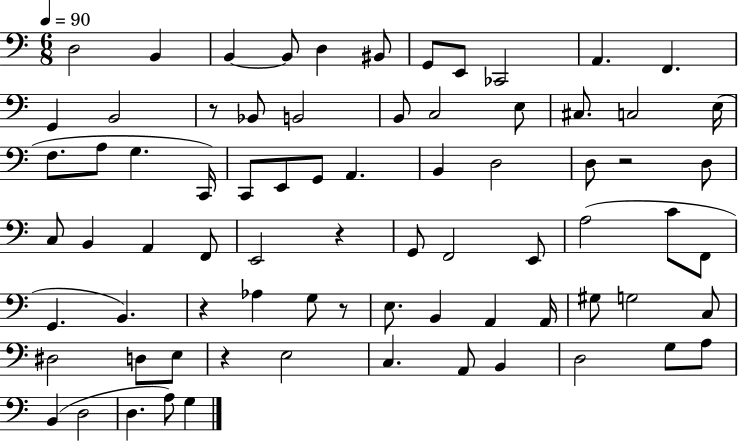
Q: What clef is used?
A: bass